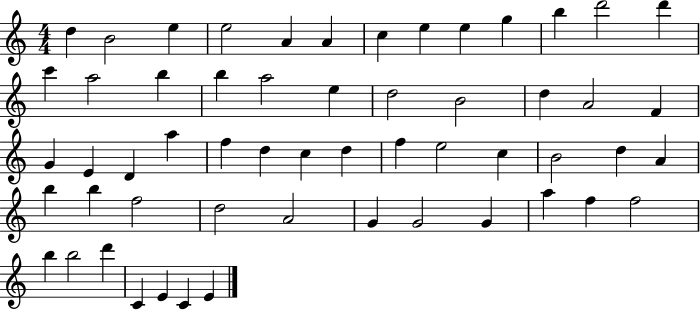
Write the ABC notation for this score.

X:1
T:
M:4/4
L:1/8
K:C
d2 B4 e2 | e4 A2 A2 | c2 e2 e2 g2 | b2 d'4 d'2 |
c'2 a4 b2 | b2 a4 e2 | d4 B4 | d2 A4 F2 |
G2 E2 D2 a2 | f2 d2 c2 d2 | f2 e4 c2 | B4 d2 A2 |
b2 b2 f4 | d4 A4 | G2 G4 G2 | a2 f2 f4 |
b2 b4 d'2 | C2 E2 C2 E2 |]